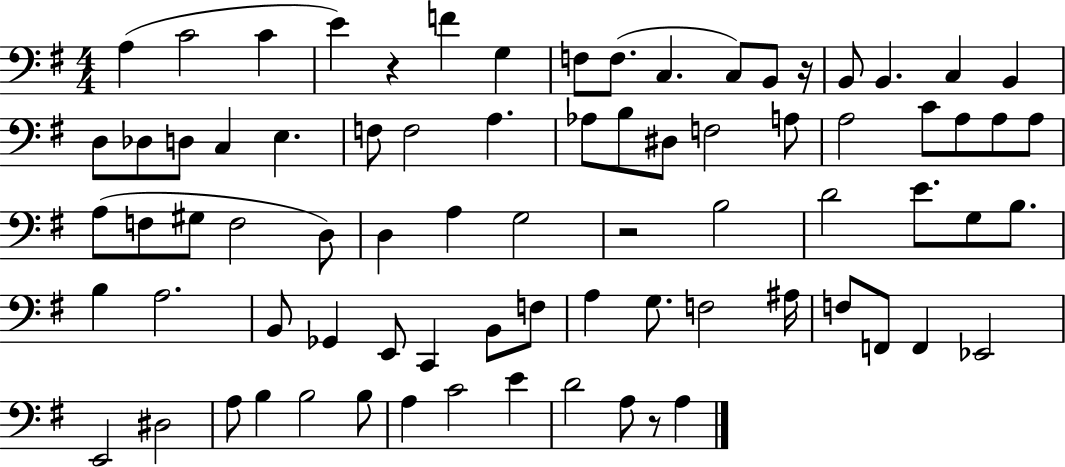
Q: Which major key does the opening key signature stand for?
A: G major